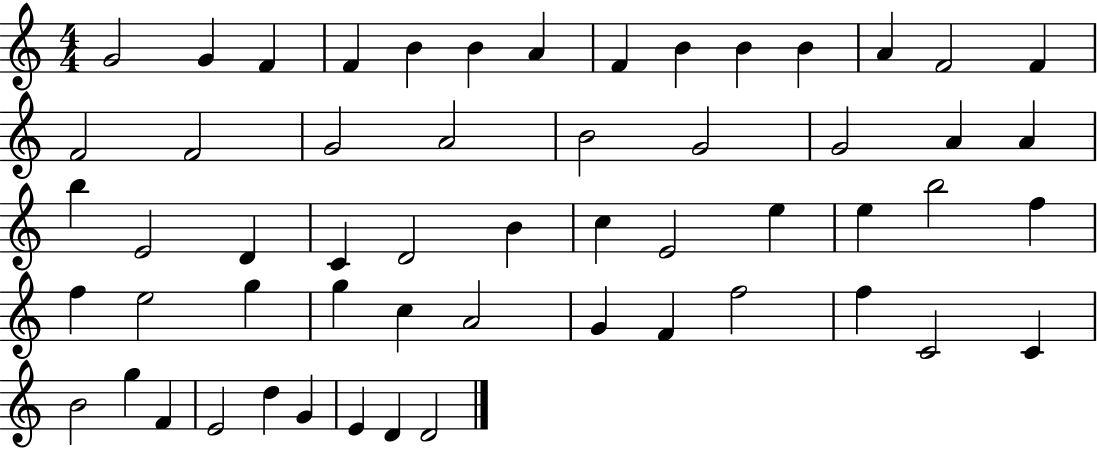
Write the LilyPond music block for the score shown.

{
  \clef treble
  \numericTimeSignature
  \time 4/4
  \key c \major
  g'2 g'4 f'4 | f'4 b'4 b'4 a'4 | f'4 b'4 b'4 b'4 | a'4 f'2 f'4 | \break f'2 f'2 | g'2 a'2 | b'2 g'2 | g'2 a'4 a'4 | \break b''4 e'2 d'4 | c'4 d'2 b'4 | c''4 e'2 e''4 | e''4 b''2 f''4 | \break f''4 e''2 g''4 | g''4 c''4 a'2 | g'4 f'4 f''2 | f''4 c'2 c'4 | \break b'2 g''4 f'4 | e'2 d''4 g'4 | e'4 d'4 d'2 | \bar "|."
}